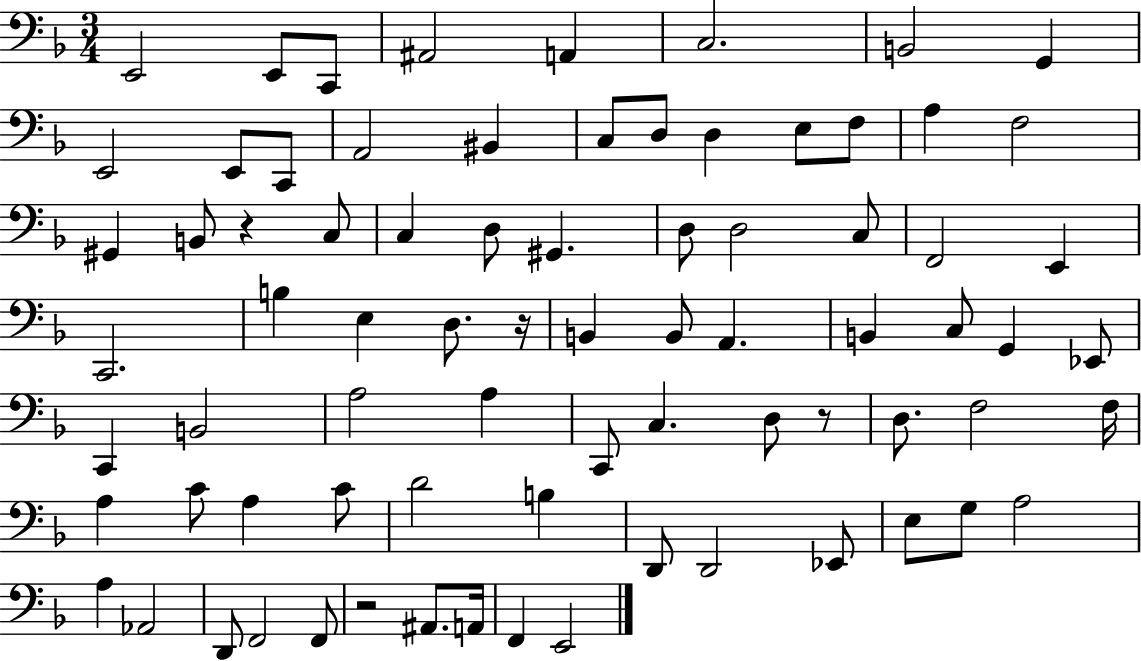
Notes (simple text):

E2/h E2/e C2/e A#2/h A2/q C3/h. B2/h G2/q E2/h E2/e C2/e A2/h B#2/q C3/e D3/e D3/q E3/e F3/e A3/q F3/h G#2/q B2/e R/q C3/e C3/q D3/e G#2/q. D3/e D3/h C3/e F2/h E2/q C2/h. B3/q E3/q D3/e. R/s B2/q B2/e A2/q. B2/q C3/e G2/q Eb2/e C2/q B2/h A3/h A3/q C2/e C3/q. D3/e R/e D3/e. F3/h F3/s A3/q C4/e A3/q C4/e D4/h B3/q D2/e D2/h Eb2/e E3/e G3/e A3/h A3/q Ab2/h D2/e F2/h F2/e R/h A#2/e. A2/s F2/q E2/h